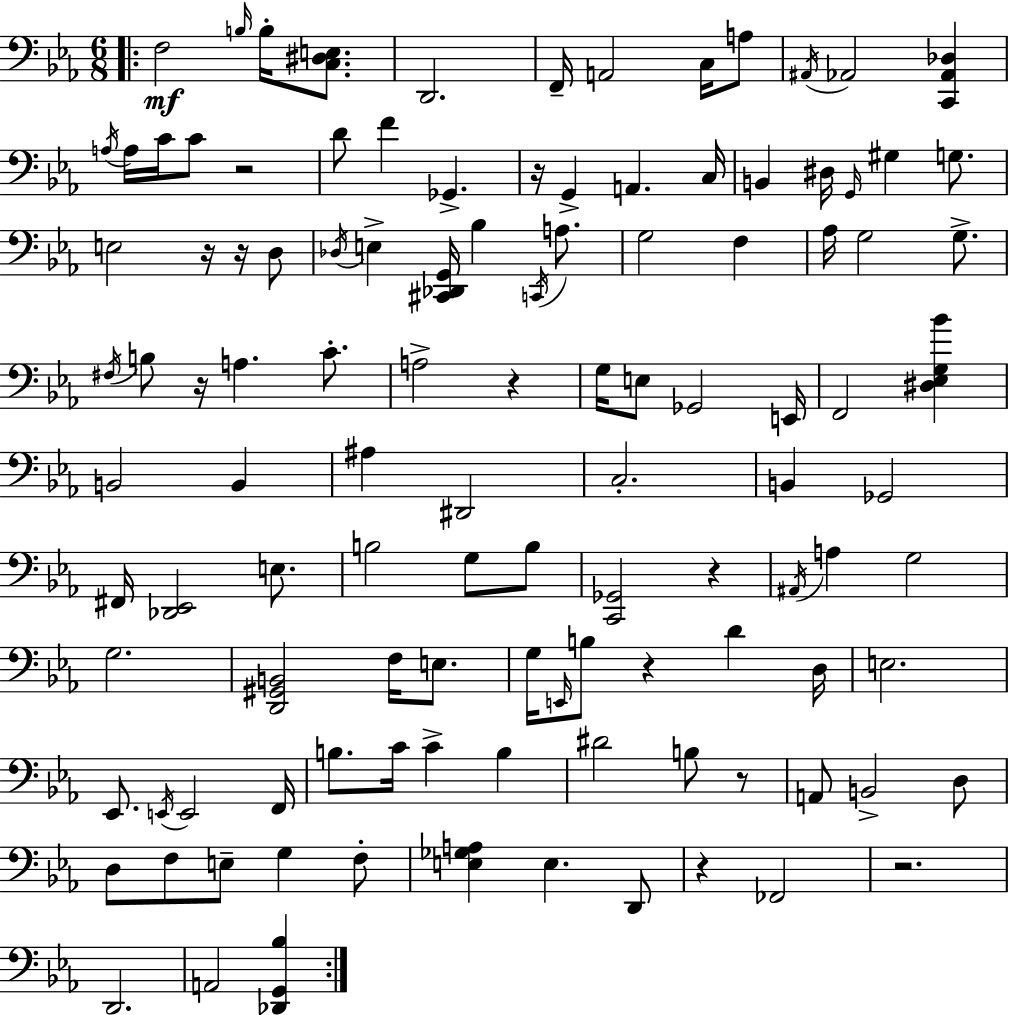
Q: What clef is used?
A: bass